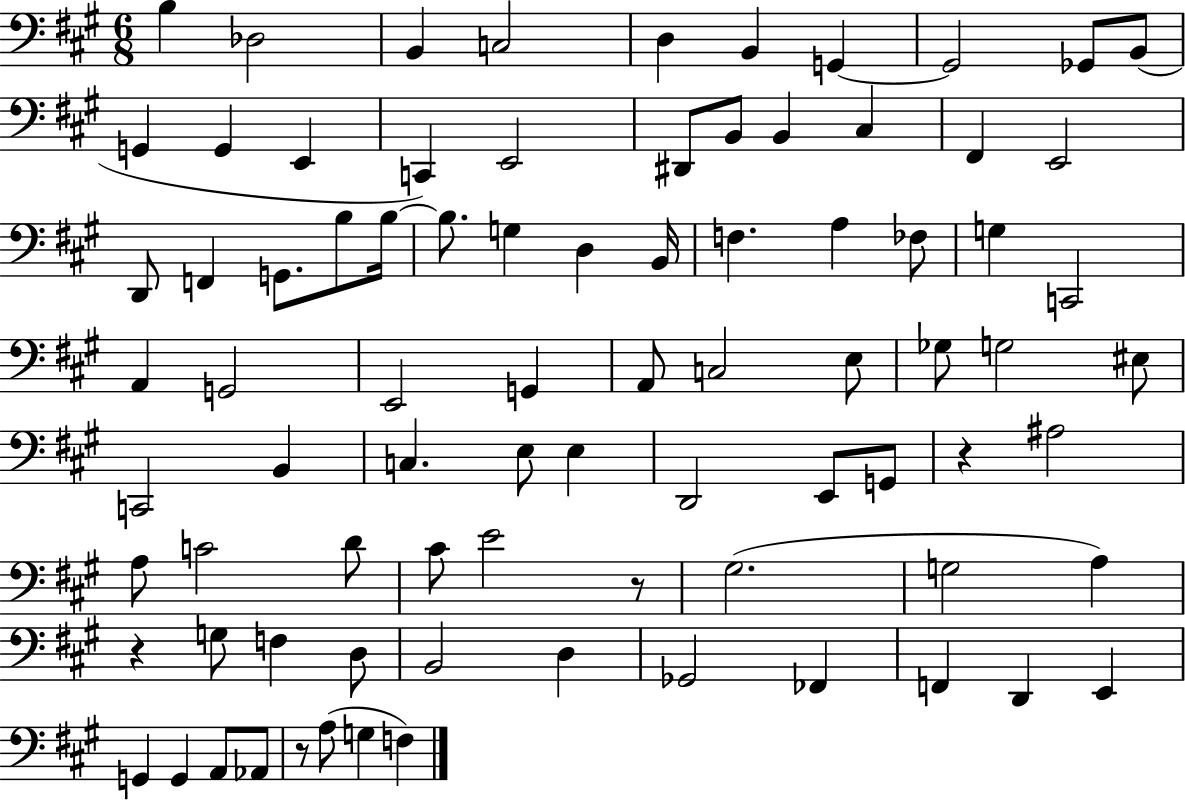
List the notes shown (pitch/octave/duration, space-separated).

B3/q Db3/h B2/q C3/h D3/q B2/q G2/q G2/h Gb2/e B2/e G2/q G2/q E2/q C2/q E2/h D#2/e B2/e B2/q C#3/q F#2/q E2/h D2/e F2/q G2/e. B3/e B3/s B3/e. G3/q D3/q B2/s F3/q. A3/q Fb3/e G3/q C2/h A2/q G2/h E2/h G2/q A2/e C3/h E3/e Gb3/e G3/h E#3/e C2/h B2/q C3/q. E3/e E3/q D2/h E2/e G2/e R/q A#3/h A3/e C4/h D4/e C#4/e E4/h R/e G#3/h. G3/h A3/q R/q G3/e F3/q D3/e B2/h D3/q Gb2/h Fb2/q F2/q D2/q E2/q G2/q G2/q A2/e Ab2/e R/e A3/e G3/q F3/q